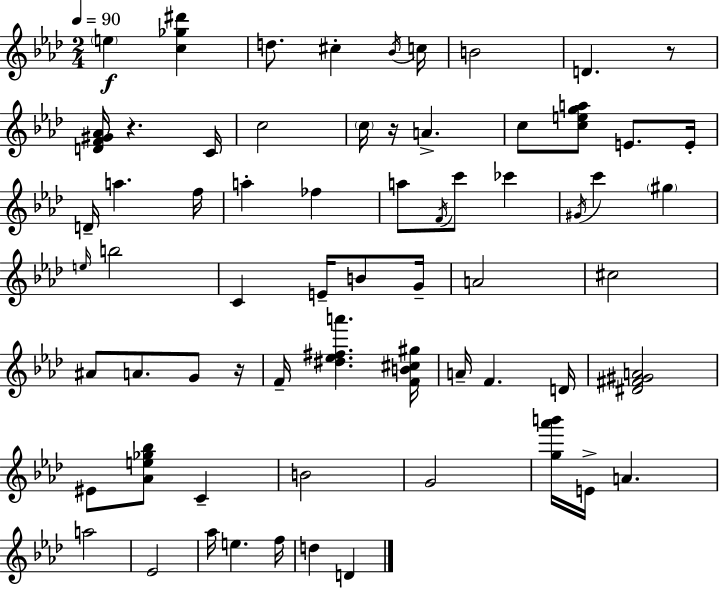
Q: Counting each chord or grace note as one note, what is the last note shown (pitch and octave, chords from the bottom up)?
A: D4